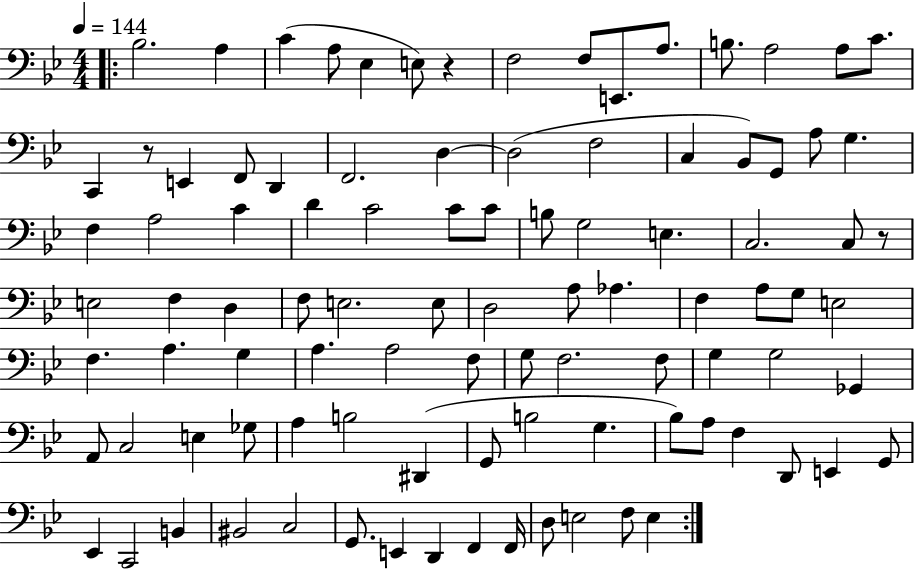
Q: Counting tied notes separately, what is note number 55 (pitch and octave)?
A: G3